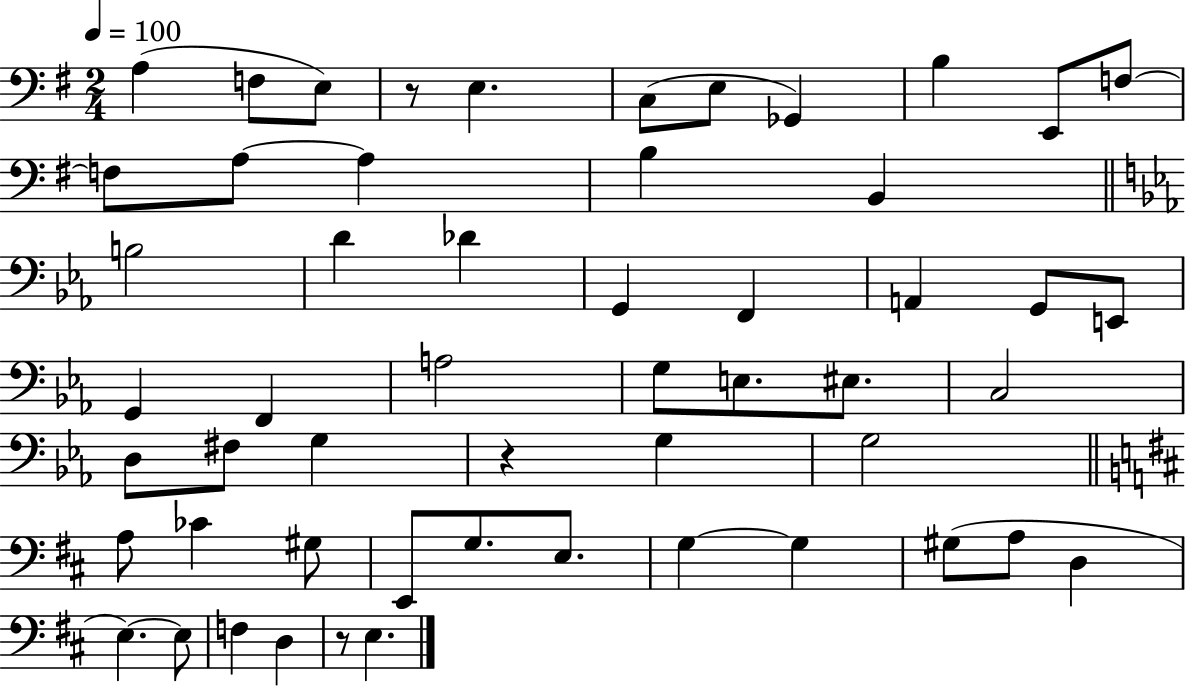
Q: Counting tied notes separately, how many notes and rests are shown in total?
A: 54